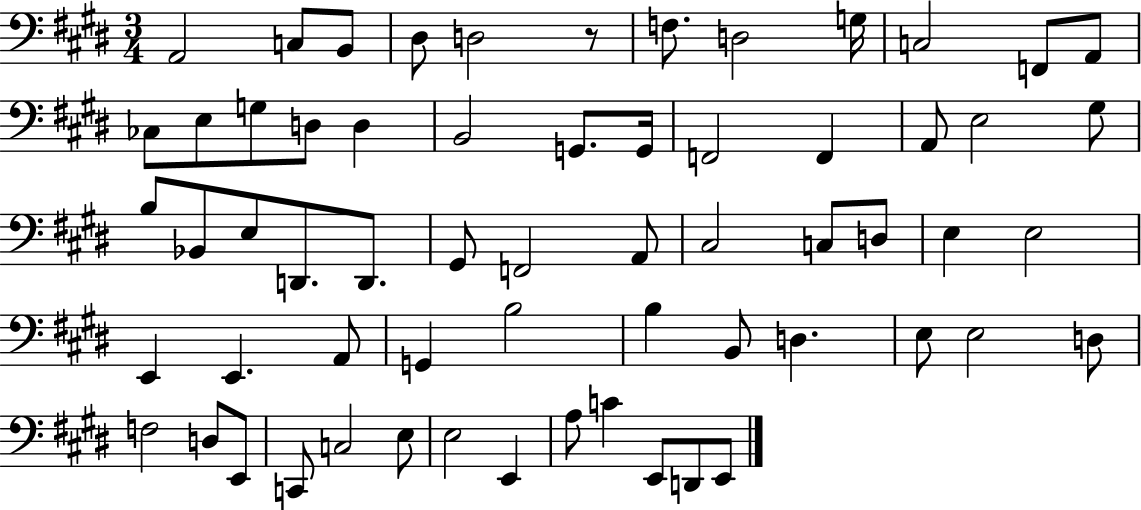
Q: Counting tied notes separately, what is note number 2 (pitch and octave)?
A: C3